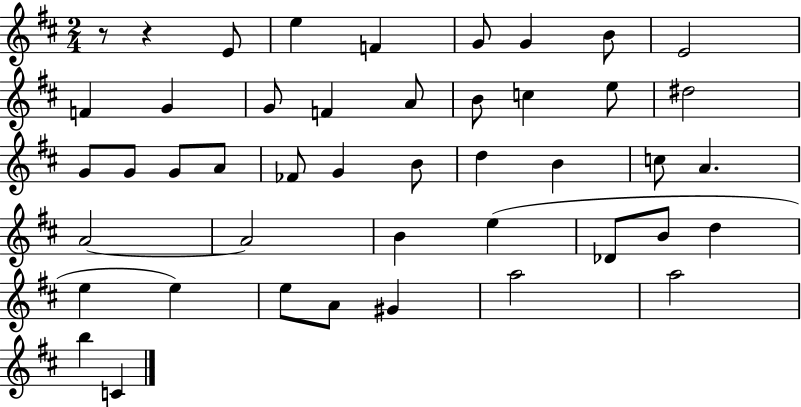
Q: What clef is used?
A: treble